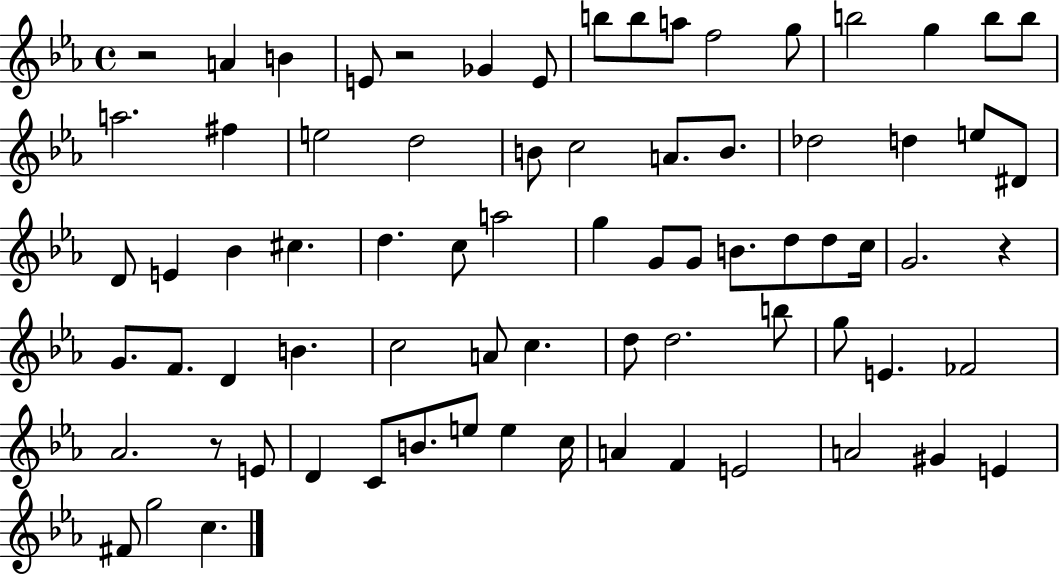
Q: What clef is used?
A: treble